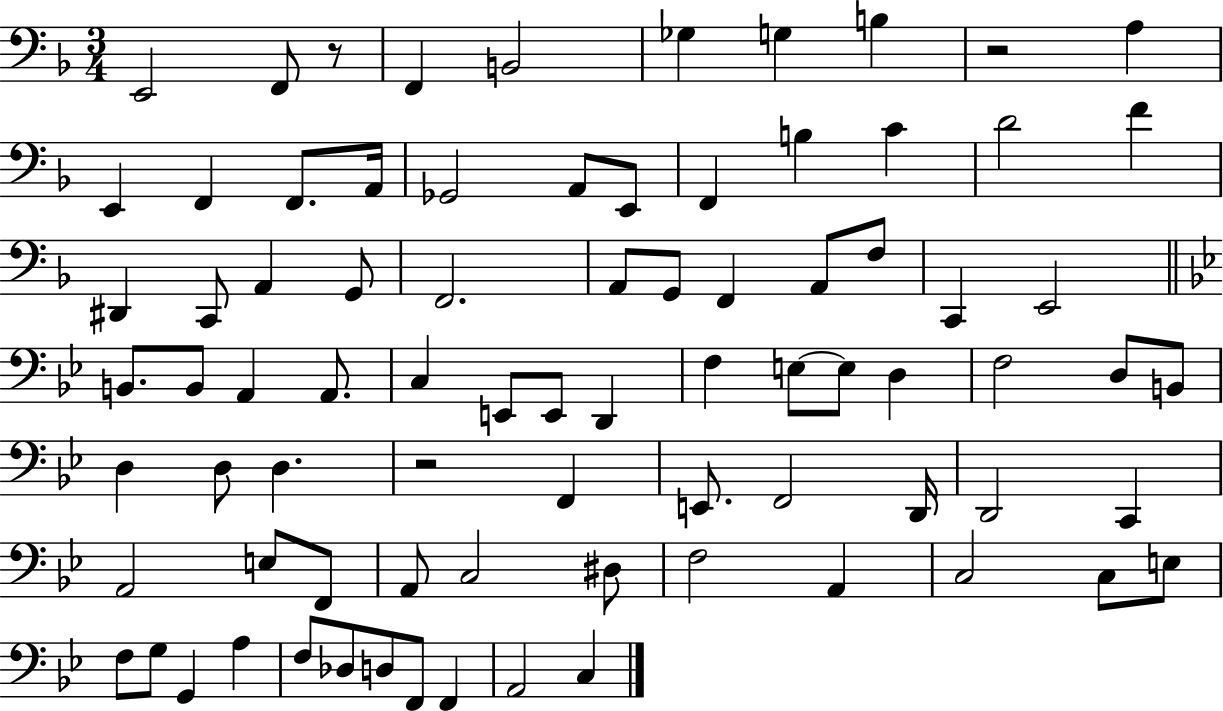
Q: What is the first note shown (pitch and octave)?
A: E2